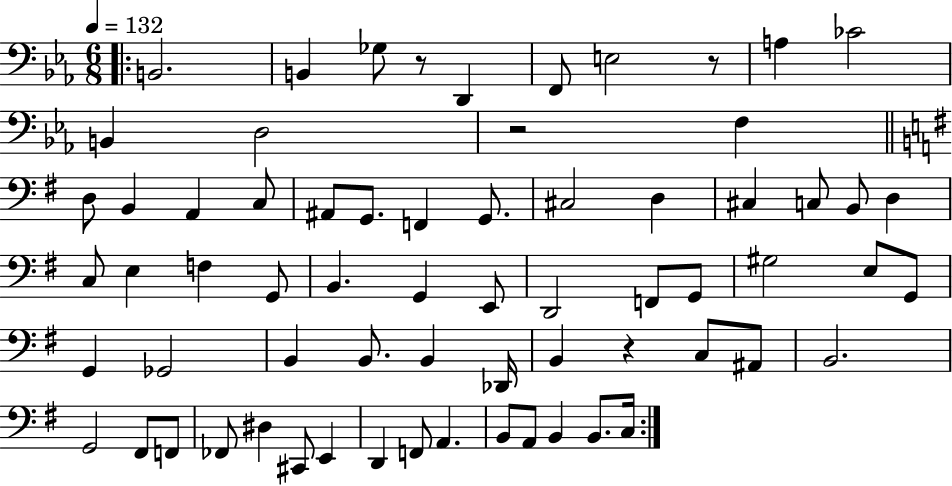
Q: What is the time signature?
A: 6/8